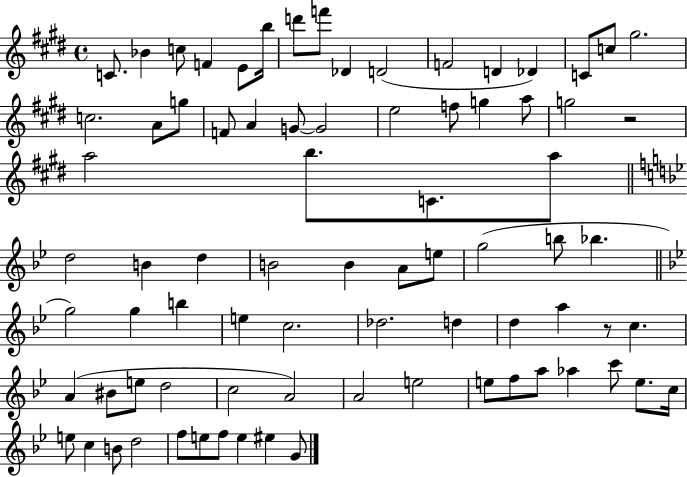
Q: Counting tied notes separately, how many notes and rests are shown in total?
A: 79